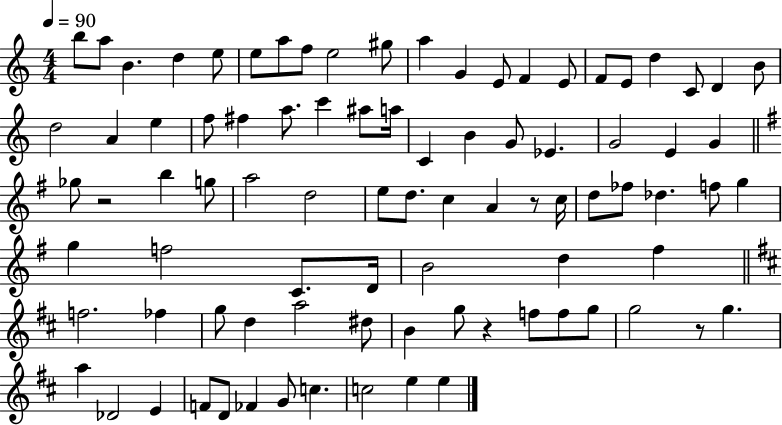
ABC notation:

X:1
T:
M:4/4
L:1/8
Q:1/4=90
K:C
b a B3 d2 e | e a f e4 ^g | a2 G2 E F2 E | F E d2 C D2 B |
d4 A2 e2 | f ^f2 a3/2 c'2 ^a =a/2 | C2 B2 G _E3 | G4 E2 G2 ||
K:Em
_g z4 b2 =g | a4 d4 | e d3/2 c2 A2 z c/2 | d _f _d3 =f g2 |
g2 =f4 C3/2 D/2 | B4 d2 f2 ||
K:Bm
=f6 _f2 | g d2 a4 ^d | B2 g z2 =f =f g | g4 z g3 |
a2 _D4 E2 | =F D _F2 G =c3 | =c4 e2 e2 |]